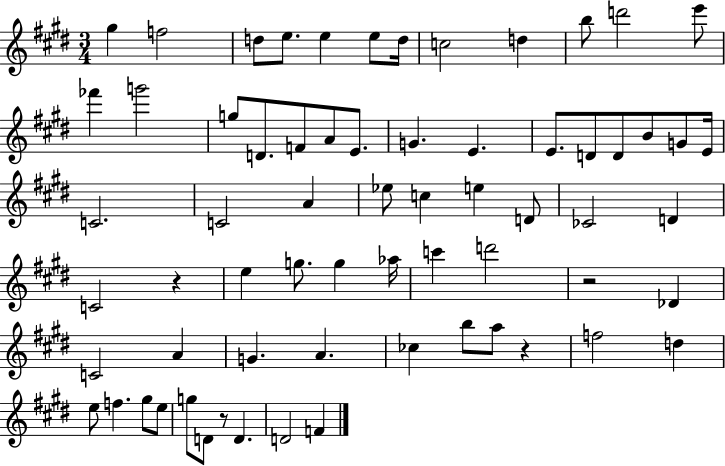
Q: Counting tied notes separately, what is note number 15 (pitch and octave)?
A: G5